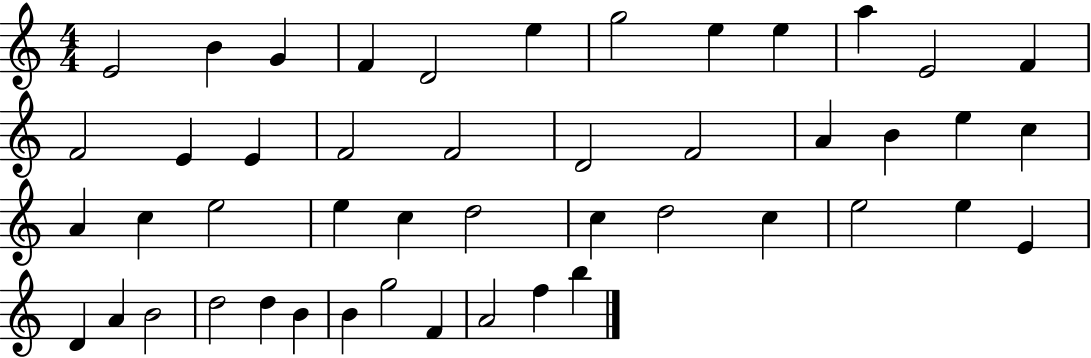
{
  \clef treble
  \numericTimeSignature
  \time 4/4
  \key c \major
  e'2 b'4 g'4 | f'4 d'2 e''4 | g''2 e''4 e''4 | a''4 e'2 f'4 | \break f'2 e'4 e'4 | f'2 f'2 | d'2 f'2 | a'4 b'4 e''4 c''4 | \break a'4 c''4 e''2 | e''4 c''4 d''2 | c''4 d''2 c''4 | e''2 e''4 e'4 | \break d'4 a'4 b'2 | d''2 d''4 b'4 | b'4 g''2 f'4 | a'2 f''4 b''4 | \break \bar "|."
}